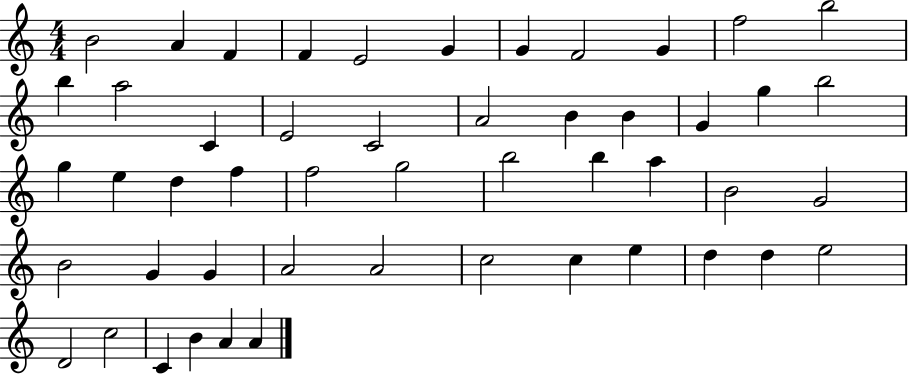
B4/h A4/q F4/q F4/q E4/h G4/q G4/q F4/h G4/q F5/h B5/h B5/q A5/h C4/q E4/h C4/h A4/h B4/q B4/q G4/q G5/q B5/h G5/q E5/q D5/q F5/q F5/h G5/h B5/h B5/q A5/q B4/h G4/h B4/h G4/q G4/q A4/h A4/h C5/h C5/q E5/q D5/q D5/q E5/h D4/h C5/h C4/q B4/q A4/q A4/q